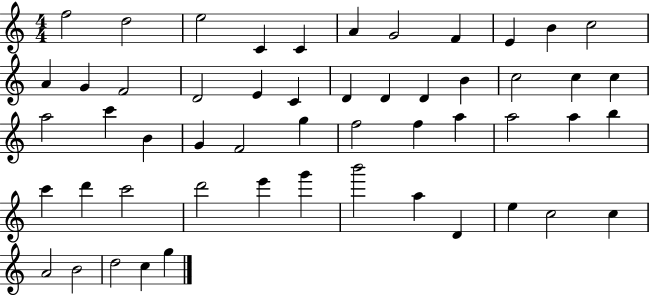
F5/h D5/h E5/h C4/q C4/q A4/q G4/h F4/q E4/q B4/q C5/h A4/q G4/q F4/h D4/h E4/q C4/q D4/q D4/q D4/q B4/q C5/h C5/q C5/q A5/h C6/q B4/q G4/q F4/h G5/q F5/h F5/q A5/q A5/h A5/q B5/q C6/q D6/q C6/h D6/h E6/q G6/q B6/h A5/q D4/q E5/q C5/h C5/q A4/h B4/h D5/h C5/q G5/q